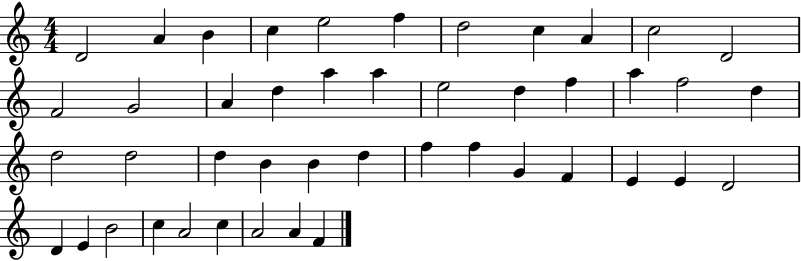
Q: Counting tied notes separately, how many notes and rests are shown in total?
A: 45